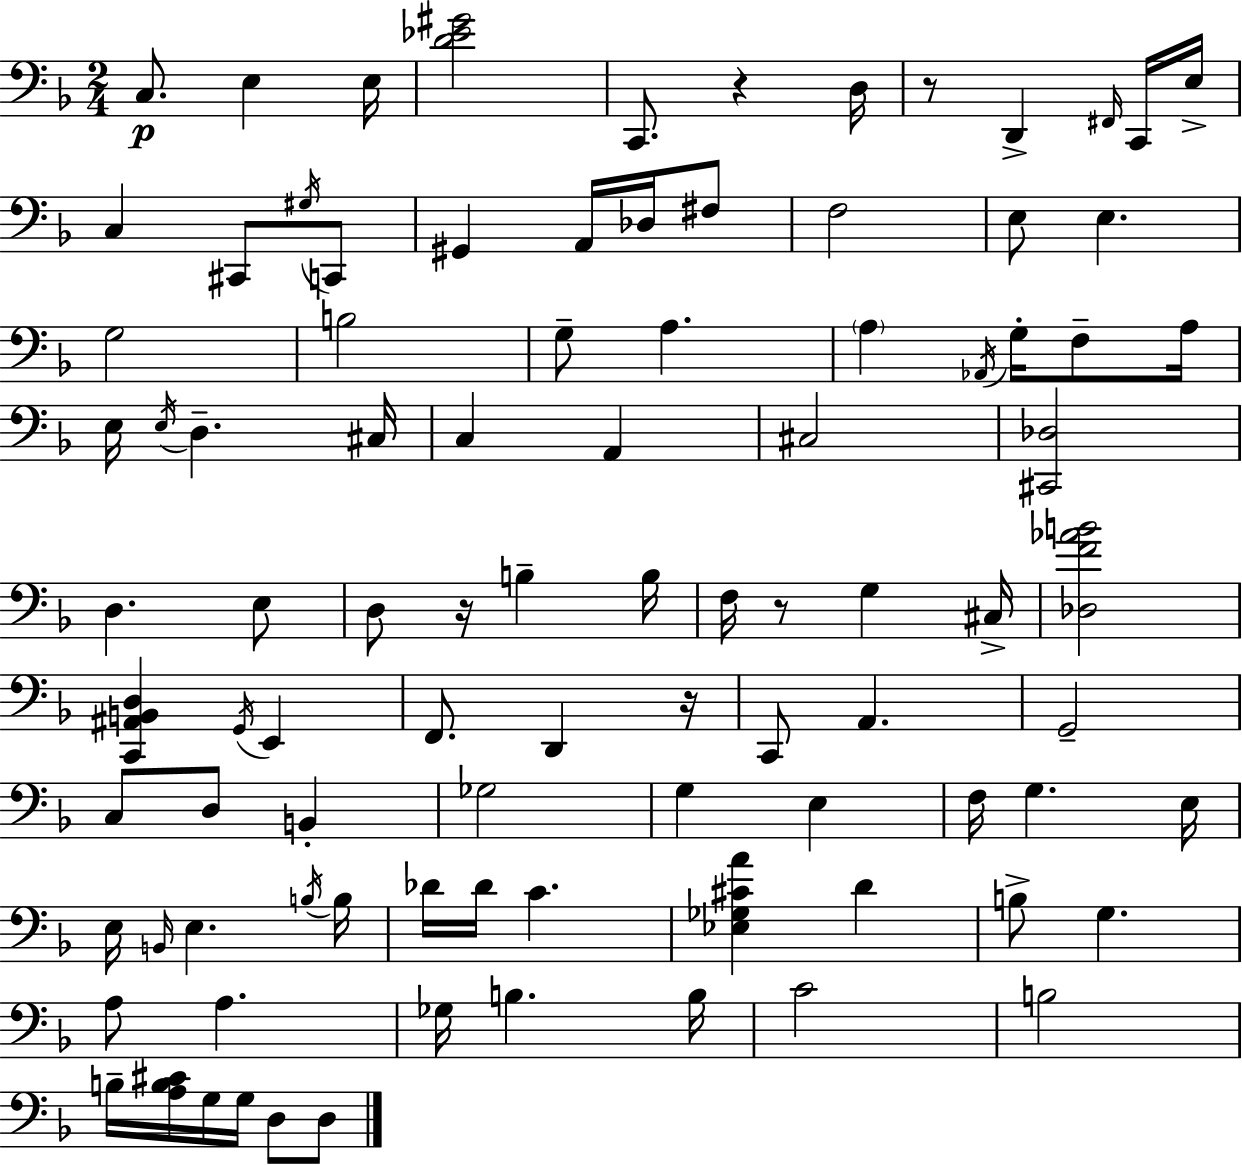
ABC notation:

X:1
T:
M:2/4
L:1/8
K:F clef=bass
!p!C,3/2 E,2 E,/2 | [D_E^G]4 | C,,3/2 z2 D,/2 | z !accent!D,,2 {^F,,/2} C,,/2 !accent!E,/2 |
C,2 ^C,, {/^G,/2} =C,, | ^G,,2 A,,/2 _D,/2 ^F, | F,4 | E, E,3 |
G,4 | =B,4 | !tenuto!G, A,3 | A,2 {/_A,,/2} .G,/2 !tenuto!F, =A,/2 |
E,/2 {/E,/2} !tenuto!D,3 ^C,/2 | C,2 A,,2 | ^C,4 | [^C,,_D,]4 |
D,3 E, | D, z/2 !tenuto!=B,2 =B,/2 | F,/2 z G,2 !accent!^C,/2 | [_D,F_A=B]4 |
[C,,^A,,=B,,D,]2 {/G,,/2} E,,2 | F,,3/2 D,,2 z/2 | C,, A,,3 | !tenuto!G,,4 |
C, D, .=B,,2 | _G,4 | G,2 E,2 | F,/2 G,3 E,/2 |
E,/2 {=B,,/2} E,3 {/=B,/2} =B,/2 | _D/2 _D/2 C3 | [_E,_G,^CA]2 D2 | !accent!=B, G,3 |
A, A,3 | _G,/2 =B,3 =B,/2 | C4 | =B,4 |
!tenuto!=B,/2 [A,=B,^C]/2 G,/2 G,/2 D, D, |]